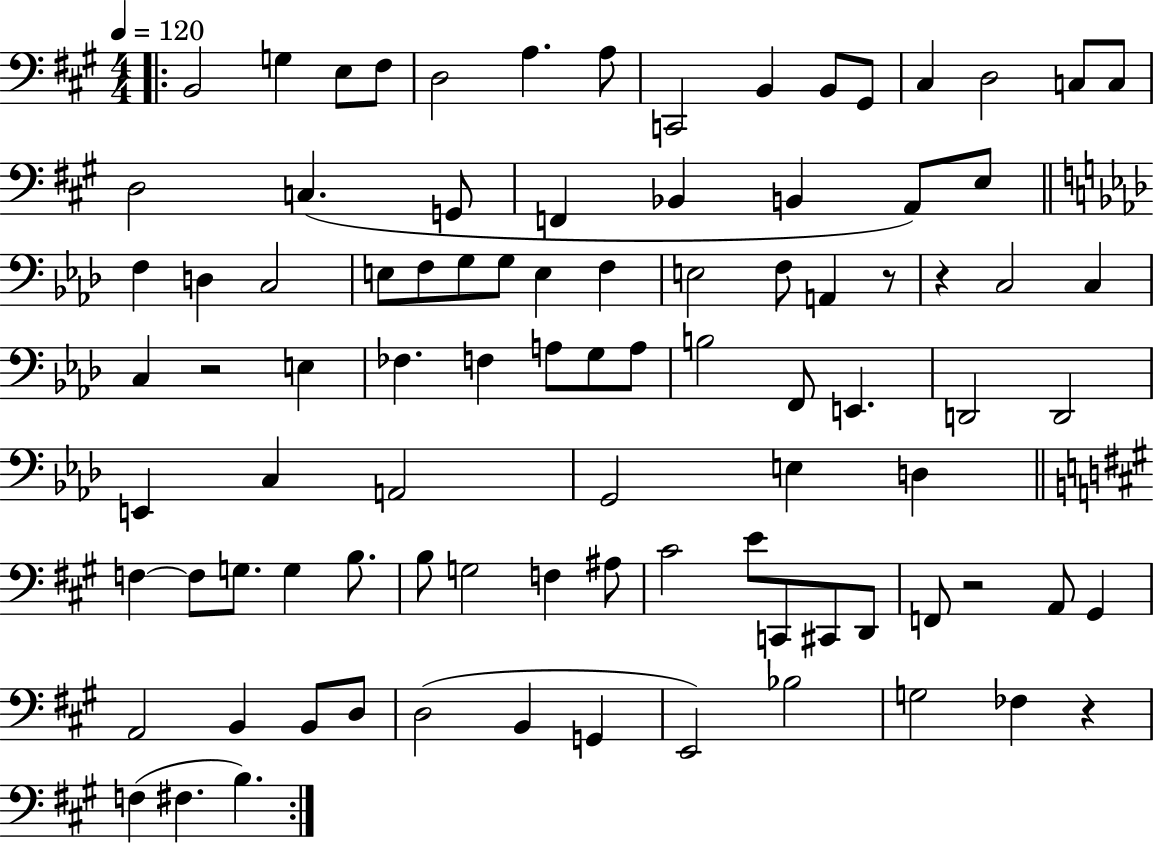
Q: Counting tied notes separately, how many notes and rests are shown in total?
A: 91